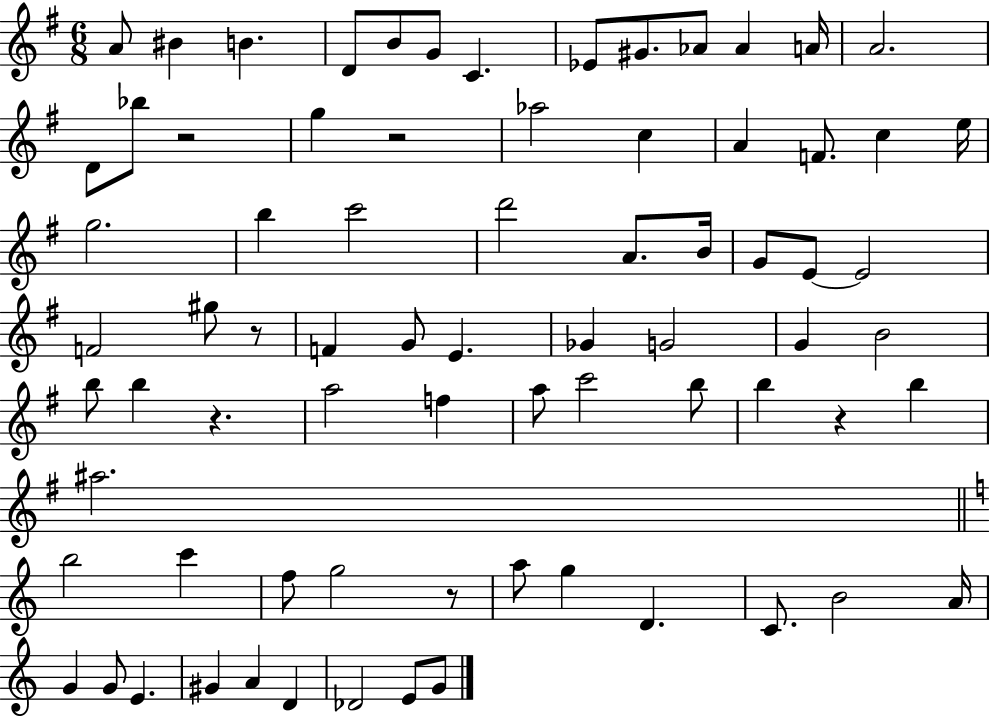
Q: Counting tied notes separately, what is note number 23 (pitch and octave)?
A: G5